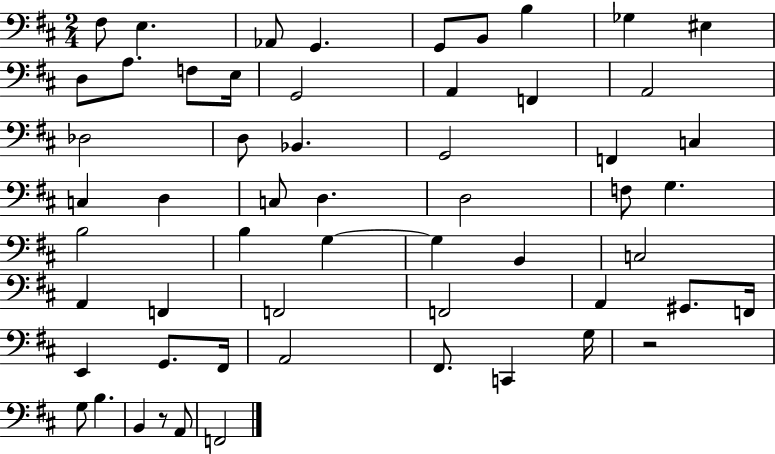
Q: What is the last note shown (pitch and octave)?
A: F2